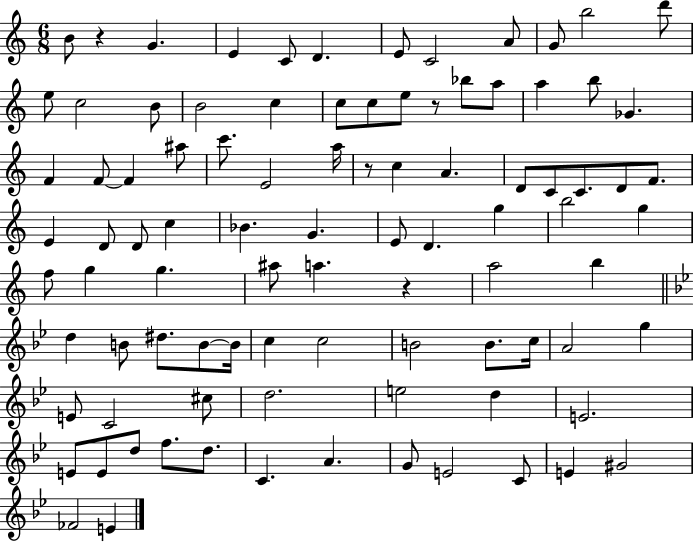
{
  \clef treble
  \numericTimeSignature
  \time 6/8
  \key c \major
  b'8 r4 g'4. | e'4 c'8 d'4. | e'8 c'2 a'8 | g'8 b''2 d'''8 | \break e''8 c''2 b'8 | b'2 c''4 | c''8 c''8 e''8 r8 bes''8 a''8 | a''4 b''8 ges'4. | \break f'4 f'8~ f'4 ais''8 | c'''8. e'2 a''16 | r8 c''4 a'4. | d'8 c'8 c'8. d'8 f'8. | \break e'4 d'8 d'8 c''4 | bes'4. g'4. | e'8 d'4. g''4 | b''2 g''4 | \break f''8 g''4 g''4. | ais''8 a''4. r4 | a''2 b''4 | \bar "||" \break \key bes \major d''4 b'8 dis''8. b'8~ b'16 | c''4 c''2 | b'2 b'8. c''16 | a'2 g''4 | \break e'8 c'2 cis''8 | d''2. | e''2 d''4 | e'2. | \break e'8 e'8 d''8 f''8. d''8. | c'4. a'4. | g'8 e'2 c'8 | e'4 gis'2 | \break fes'2 e'4 | \bar "|."
}